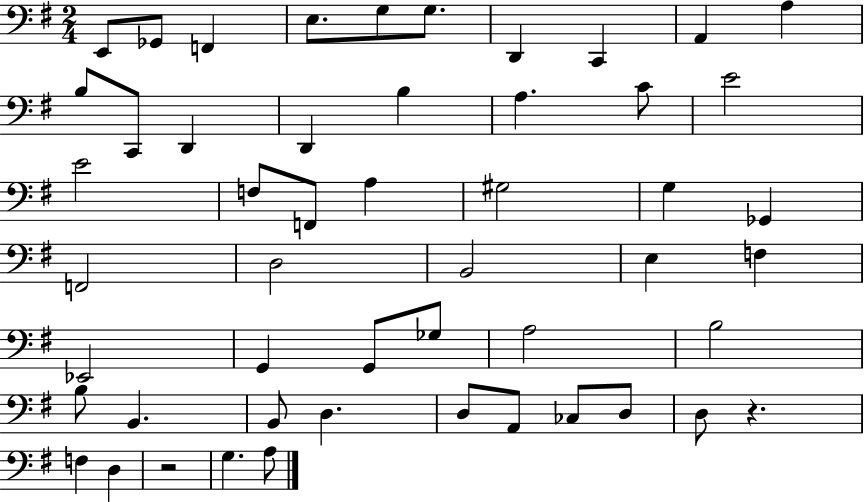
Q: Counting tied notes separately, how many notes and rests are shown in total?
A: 51